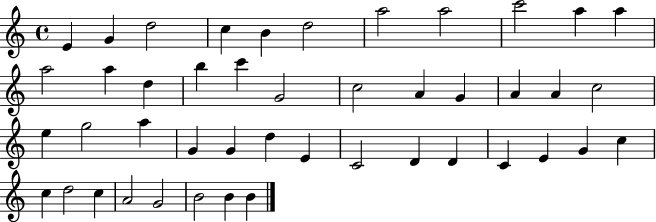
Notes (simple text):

E4/q G4/q D5/h C5/q B4/q D5/h A5/h A5/h C6/h A5/q A5/q A5/h A5/q D5/q B5/q C6/q G4/h C5/h A4/q G4/q A4/q A4/q C5/h E5/q G5/h A5/q G4/q G4/q D5/q E4/q C4/h D4/q D4/q C4/q E4/q G4/q C5/q C5/q D5/h C5/q A4/h G4/h B4/h B4/q B4/q